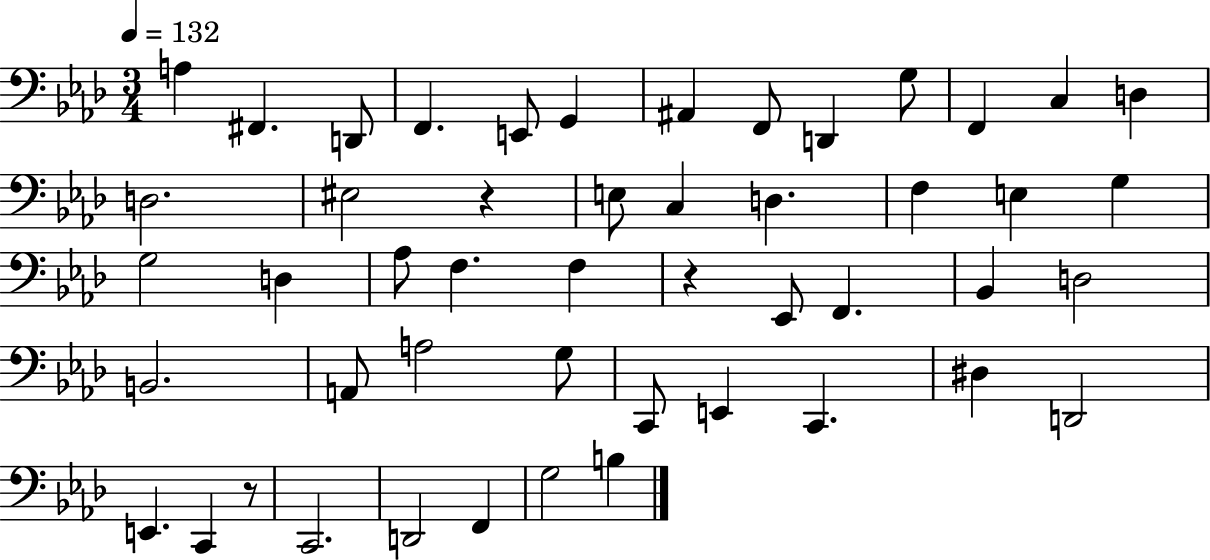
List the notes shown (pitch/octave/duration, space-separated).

A3/q F#2/q. D2/e F2/q. E2/e G2/q A#2/q F2/e D2/q G3/e F2/q C3/q D3/q D3/h. E#3/h R/q E3/e C3/q D3/q. F3/q E3/q G3/q G3/h D3/q Ab3/e F3/q. F3/q R/q Eb2/e F2/q. Bb2/q D3/h B2/h. A2/e A3/h G3/e C2/e E2/q C2/q. D#3/q D2/h E2/q. C2/q R/e C2/h. D2/h F2/q G3/h B3/q